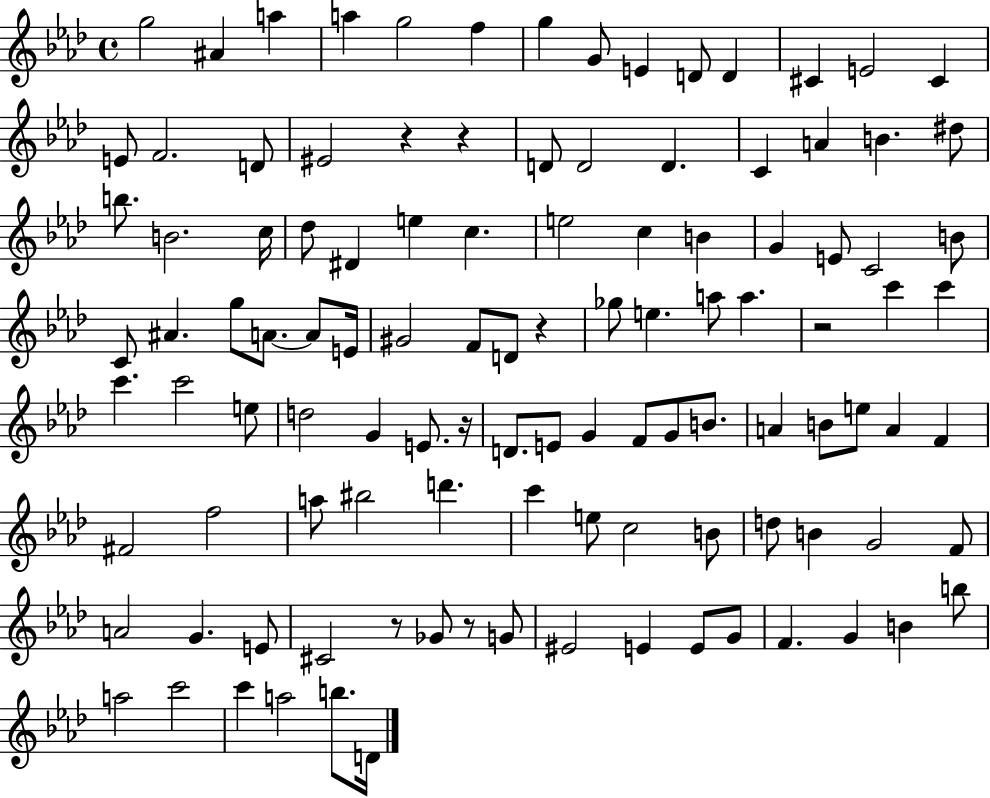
X:1
T:
M:C
L:1/8
K:Ab
g4 ^A2 =a2 | =a2 g4 f2 | g2 G =E2 =D =D2 | ^C2 =E4 ^C2 |
=E F6 =D | ^E4 z2 z2 | =D =D4 =D3 | C2 =A2 =B3 ^d |
=b3/2 =B6 c/2 | d ^D2 =e2 c3 | =e4 c2 =B2 | G2 =E C4 =B |
C ^A3 g =A3/2- =A =E/2 | ^G4 F =D z2 | _g =e3 =a =a3 | z4 c'2 c'2 |
c'3 c'4 =e | =d4 G2 =E3/2 z/2 | =D3/2 =E G2 F G =B3/2 | =A2 =B =e =A2 F2 |
^F4 =f4 | =a ^b4 =d'3 | c'2 =e c4 =B | =d =B2 G4 F |
=A4 G3 =E | ^C4 z _G z =G | ^E4 =E2 =E G | F3 G2 =B2 =b |
=a4 c'4 | c'2 =a4 =b3/2 =D/2 |]